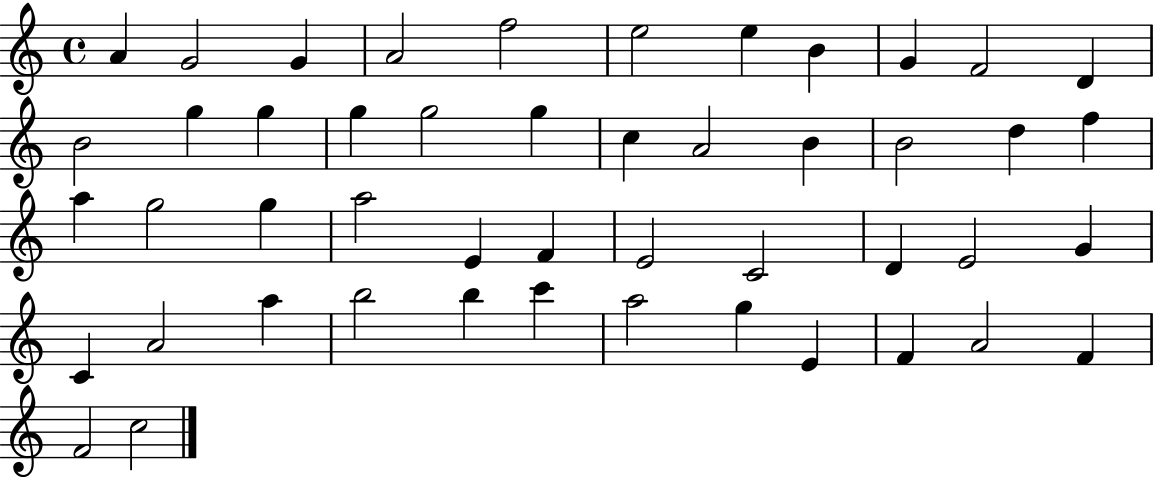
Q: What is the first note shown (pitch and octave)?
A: A4